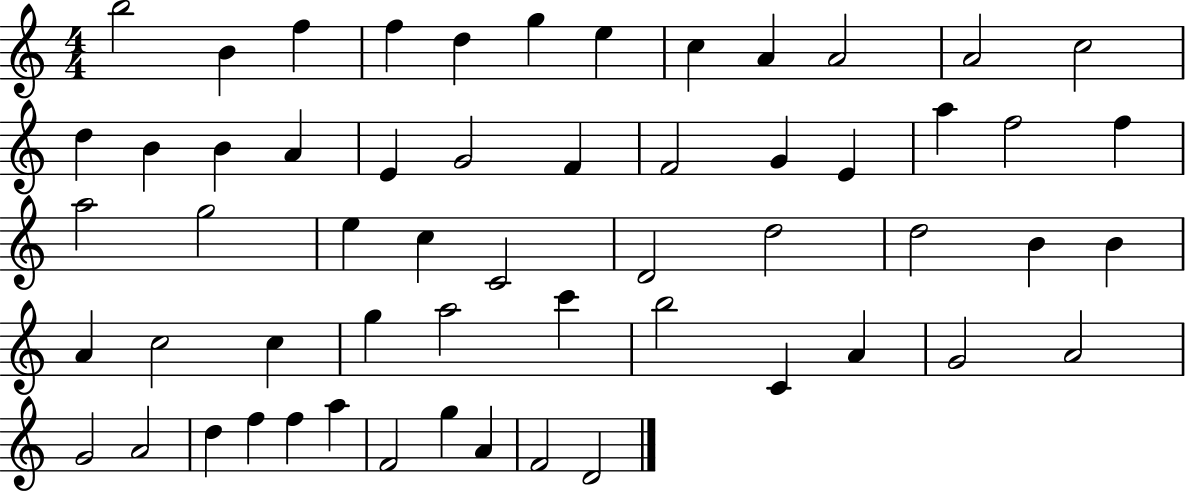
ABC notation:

X:1
T:
M:4/4
L:1/8
K:C
b4 B2 f2 | f2 d2 g2 e2 | c2 A2 A4 | A4 c4 |
d2 B2 B2 A2 | E2 G4 F2 | F4 G2 E2 | a2 f4 f2 |
a4 g4 | e2 c2 C4 | D4 d4 | d4 B2 B2 |
A2 c4 c2 | g2 a4 c'2 | b4 C2 A2 | G4 A4 |
G4 A4 | d2 f2 f2 a2 | F4 g2 A2 | F4 D4 |]